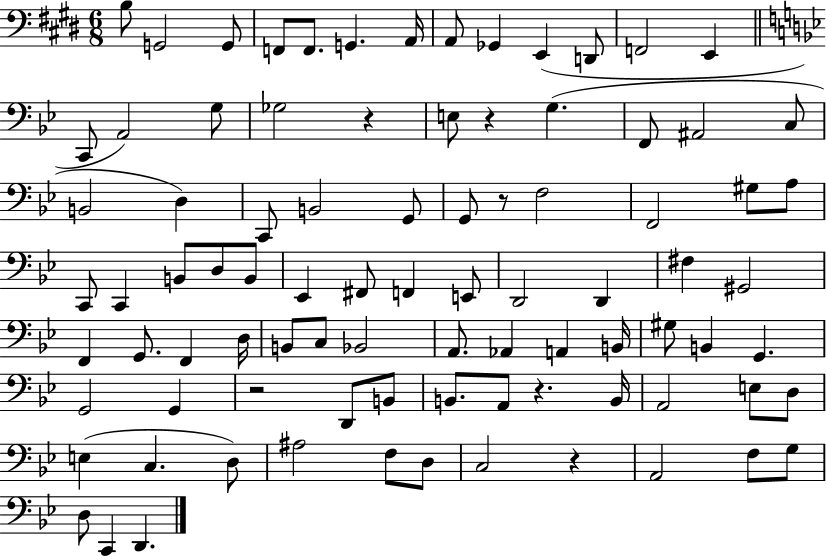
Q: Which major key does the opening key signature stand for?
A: E major